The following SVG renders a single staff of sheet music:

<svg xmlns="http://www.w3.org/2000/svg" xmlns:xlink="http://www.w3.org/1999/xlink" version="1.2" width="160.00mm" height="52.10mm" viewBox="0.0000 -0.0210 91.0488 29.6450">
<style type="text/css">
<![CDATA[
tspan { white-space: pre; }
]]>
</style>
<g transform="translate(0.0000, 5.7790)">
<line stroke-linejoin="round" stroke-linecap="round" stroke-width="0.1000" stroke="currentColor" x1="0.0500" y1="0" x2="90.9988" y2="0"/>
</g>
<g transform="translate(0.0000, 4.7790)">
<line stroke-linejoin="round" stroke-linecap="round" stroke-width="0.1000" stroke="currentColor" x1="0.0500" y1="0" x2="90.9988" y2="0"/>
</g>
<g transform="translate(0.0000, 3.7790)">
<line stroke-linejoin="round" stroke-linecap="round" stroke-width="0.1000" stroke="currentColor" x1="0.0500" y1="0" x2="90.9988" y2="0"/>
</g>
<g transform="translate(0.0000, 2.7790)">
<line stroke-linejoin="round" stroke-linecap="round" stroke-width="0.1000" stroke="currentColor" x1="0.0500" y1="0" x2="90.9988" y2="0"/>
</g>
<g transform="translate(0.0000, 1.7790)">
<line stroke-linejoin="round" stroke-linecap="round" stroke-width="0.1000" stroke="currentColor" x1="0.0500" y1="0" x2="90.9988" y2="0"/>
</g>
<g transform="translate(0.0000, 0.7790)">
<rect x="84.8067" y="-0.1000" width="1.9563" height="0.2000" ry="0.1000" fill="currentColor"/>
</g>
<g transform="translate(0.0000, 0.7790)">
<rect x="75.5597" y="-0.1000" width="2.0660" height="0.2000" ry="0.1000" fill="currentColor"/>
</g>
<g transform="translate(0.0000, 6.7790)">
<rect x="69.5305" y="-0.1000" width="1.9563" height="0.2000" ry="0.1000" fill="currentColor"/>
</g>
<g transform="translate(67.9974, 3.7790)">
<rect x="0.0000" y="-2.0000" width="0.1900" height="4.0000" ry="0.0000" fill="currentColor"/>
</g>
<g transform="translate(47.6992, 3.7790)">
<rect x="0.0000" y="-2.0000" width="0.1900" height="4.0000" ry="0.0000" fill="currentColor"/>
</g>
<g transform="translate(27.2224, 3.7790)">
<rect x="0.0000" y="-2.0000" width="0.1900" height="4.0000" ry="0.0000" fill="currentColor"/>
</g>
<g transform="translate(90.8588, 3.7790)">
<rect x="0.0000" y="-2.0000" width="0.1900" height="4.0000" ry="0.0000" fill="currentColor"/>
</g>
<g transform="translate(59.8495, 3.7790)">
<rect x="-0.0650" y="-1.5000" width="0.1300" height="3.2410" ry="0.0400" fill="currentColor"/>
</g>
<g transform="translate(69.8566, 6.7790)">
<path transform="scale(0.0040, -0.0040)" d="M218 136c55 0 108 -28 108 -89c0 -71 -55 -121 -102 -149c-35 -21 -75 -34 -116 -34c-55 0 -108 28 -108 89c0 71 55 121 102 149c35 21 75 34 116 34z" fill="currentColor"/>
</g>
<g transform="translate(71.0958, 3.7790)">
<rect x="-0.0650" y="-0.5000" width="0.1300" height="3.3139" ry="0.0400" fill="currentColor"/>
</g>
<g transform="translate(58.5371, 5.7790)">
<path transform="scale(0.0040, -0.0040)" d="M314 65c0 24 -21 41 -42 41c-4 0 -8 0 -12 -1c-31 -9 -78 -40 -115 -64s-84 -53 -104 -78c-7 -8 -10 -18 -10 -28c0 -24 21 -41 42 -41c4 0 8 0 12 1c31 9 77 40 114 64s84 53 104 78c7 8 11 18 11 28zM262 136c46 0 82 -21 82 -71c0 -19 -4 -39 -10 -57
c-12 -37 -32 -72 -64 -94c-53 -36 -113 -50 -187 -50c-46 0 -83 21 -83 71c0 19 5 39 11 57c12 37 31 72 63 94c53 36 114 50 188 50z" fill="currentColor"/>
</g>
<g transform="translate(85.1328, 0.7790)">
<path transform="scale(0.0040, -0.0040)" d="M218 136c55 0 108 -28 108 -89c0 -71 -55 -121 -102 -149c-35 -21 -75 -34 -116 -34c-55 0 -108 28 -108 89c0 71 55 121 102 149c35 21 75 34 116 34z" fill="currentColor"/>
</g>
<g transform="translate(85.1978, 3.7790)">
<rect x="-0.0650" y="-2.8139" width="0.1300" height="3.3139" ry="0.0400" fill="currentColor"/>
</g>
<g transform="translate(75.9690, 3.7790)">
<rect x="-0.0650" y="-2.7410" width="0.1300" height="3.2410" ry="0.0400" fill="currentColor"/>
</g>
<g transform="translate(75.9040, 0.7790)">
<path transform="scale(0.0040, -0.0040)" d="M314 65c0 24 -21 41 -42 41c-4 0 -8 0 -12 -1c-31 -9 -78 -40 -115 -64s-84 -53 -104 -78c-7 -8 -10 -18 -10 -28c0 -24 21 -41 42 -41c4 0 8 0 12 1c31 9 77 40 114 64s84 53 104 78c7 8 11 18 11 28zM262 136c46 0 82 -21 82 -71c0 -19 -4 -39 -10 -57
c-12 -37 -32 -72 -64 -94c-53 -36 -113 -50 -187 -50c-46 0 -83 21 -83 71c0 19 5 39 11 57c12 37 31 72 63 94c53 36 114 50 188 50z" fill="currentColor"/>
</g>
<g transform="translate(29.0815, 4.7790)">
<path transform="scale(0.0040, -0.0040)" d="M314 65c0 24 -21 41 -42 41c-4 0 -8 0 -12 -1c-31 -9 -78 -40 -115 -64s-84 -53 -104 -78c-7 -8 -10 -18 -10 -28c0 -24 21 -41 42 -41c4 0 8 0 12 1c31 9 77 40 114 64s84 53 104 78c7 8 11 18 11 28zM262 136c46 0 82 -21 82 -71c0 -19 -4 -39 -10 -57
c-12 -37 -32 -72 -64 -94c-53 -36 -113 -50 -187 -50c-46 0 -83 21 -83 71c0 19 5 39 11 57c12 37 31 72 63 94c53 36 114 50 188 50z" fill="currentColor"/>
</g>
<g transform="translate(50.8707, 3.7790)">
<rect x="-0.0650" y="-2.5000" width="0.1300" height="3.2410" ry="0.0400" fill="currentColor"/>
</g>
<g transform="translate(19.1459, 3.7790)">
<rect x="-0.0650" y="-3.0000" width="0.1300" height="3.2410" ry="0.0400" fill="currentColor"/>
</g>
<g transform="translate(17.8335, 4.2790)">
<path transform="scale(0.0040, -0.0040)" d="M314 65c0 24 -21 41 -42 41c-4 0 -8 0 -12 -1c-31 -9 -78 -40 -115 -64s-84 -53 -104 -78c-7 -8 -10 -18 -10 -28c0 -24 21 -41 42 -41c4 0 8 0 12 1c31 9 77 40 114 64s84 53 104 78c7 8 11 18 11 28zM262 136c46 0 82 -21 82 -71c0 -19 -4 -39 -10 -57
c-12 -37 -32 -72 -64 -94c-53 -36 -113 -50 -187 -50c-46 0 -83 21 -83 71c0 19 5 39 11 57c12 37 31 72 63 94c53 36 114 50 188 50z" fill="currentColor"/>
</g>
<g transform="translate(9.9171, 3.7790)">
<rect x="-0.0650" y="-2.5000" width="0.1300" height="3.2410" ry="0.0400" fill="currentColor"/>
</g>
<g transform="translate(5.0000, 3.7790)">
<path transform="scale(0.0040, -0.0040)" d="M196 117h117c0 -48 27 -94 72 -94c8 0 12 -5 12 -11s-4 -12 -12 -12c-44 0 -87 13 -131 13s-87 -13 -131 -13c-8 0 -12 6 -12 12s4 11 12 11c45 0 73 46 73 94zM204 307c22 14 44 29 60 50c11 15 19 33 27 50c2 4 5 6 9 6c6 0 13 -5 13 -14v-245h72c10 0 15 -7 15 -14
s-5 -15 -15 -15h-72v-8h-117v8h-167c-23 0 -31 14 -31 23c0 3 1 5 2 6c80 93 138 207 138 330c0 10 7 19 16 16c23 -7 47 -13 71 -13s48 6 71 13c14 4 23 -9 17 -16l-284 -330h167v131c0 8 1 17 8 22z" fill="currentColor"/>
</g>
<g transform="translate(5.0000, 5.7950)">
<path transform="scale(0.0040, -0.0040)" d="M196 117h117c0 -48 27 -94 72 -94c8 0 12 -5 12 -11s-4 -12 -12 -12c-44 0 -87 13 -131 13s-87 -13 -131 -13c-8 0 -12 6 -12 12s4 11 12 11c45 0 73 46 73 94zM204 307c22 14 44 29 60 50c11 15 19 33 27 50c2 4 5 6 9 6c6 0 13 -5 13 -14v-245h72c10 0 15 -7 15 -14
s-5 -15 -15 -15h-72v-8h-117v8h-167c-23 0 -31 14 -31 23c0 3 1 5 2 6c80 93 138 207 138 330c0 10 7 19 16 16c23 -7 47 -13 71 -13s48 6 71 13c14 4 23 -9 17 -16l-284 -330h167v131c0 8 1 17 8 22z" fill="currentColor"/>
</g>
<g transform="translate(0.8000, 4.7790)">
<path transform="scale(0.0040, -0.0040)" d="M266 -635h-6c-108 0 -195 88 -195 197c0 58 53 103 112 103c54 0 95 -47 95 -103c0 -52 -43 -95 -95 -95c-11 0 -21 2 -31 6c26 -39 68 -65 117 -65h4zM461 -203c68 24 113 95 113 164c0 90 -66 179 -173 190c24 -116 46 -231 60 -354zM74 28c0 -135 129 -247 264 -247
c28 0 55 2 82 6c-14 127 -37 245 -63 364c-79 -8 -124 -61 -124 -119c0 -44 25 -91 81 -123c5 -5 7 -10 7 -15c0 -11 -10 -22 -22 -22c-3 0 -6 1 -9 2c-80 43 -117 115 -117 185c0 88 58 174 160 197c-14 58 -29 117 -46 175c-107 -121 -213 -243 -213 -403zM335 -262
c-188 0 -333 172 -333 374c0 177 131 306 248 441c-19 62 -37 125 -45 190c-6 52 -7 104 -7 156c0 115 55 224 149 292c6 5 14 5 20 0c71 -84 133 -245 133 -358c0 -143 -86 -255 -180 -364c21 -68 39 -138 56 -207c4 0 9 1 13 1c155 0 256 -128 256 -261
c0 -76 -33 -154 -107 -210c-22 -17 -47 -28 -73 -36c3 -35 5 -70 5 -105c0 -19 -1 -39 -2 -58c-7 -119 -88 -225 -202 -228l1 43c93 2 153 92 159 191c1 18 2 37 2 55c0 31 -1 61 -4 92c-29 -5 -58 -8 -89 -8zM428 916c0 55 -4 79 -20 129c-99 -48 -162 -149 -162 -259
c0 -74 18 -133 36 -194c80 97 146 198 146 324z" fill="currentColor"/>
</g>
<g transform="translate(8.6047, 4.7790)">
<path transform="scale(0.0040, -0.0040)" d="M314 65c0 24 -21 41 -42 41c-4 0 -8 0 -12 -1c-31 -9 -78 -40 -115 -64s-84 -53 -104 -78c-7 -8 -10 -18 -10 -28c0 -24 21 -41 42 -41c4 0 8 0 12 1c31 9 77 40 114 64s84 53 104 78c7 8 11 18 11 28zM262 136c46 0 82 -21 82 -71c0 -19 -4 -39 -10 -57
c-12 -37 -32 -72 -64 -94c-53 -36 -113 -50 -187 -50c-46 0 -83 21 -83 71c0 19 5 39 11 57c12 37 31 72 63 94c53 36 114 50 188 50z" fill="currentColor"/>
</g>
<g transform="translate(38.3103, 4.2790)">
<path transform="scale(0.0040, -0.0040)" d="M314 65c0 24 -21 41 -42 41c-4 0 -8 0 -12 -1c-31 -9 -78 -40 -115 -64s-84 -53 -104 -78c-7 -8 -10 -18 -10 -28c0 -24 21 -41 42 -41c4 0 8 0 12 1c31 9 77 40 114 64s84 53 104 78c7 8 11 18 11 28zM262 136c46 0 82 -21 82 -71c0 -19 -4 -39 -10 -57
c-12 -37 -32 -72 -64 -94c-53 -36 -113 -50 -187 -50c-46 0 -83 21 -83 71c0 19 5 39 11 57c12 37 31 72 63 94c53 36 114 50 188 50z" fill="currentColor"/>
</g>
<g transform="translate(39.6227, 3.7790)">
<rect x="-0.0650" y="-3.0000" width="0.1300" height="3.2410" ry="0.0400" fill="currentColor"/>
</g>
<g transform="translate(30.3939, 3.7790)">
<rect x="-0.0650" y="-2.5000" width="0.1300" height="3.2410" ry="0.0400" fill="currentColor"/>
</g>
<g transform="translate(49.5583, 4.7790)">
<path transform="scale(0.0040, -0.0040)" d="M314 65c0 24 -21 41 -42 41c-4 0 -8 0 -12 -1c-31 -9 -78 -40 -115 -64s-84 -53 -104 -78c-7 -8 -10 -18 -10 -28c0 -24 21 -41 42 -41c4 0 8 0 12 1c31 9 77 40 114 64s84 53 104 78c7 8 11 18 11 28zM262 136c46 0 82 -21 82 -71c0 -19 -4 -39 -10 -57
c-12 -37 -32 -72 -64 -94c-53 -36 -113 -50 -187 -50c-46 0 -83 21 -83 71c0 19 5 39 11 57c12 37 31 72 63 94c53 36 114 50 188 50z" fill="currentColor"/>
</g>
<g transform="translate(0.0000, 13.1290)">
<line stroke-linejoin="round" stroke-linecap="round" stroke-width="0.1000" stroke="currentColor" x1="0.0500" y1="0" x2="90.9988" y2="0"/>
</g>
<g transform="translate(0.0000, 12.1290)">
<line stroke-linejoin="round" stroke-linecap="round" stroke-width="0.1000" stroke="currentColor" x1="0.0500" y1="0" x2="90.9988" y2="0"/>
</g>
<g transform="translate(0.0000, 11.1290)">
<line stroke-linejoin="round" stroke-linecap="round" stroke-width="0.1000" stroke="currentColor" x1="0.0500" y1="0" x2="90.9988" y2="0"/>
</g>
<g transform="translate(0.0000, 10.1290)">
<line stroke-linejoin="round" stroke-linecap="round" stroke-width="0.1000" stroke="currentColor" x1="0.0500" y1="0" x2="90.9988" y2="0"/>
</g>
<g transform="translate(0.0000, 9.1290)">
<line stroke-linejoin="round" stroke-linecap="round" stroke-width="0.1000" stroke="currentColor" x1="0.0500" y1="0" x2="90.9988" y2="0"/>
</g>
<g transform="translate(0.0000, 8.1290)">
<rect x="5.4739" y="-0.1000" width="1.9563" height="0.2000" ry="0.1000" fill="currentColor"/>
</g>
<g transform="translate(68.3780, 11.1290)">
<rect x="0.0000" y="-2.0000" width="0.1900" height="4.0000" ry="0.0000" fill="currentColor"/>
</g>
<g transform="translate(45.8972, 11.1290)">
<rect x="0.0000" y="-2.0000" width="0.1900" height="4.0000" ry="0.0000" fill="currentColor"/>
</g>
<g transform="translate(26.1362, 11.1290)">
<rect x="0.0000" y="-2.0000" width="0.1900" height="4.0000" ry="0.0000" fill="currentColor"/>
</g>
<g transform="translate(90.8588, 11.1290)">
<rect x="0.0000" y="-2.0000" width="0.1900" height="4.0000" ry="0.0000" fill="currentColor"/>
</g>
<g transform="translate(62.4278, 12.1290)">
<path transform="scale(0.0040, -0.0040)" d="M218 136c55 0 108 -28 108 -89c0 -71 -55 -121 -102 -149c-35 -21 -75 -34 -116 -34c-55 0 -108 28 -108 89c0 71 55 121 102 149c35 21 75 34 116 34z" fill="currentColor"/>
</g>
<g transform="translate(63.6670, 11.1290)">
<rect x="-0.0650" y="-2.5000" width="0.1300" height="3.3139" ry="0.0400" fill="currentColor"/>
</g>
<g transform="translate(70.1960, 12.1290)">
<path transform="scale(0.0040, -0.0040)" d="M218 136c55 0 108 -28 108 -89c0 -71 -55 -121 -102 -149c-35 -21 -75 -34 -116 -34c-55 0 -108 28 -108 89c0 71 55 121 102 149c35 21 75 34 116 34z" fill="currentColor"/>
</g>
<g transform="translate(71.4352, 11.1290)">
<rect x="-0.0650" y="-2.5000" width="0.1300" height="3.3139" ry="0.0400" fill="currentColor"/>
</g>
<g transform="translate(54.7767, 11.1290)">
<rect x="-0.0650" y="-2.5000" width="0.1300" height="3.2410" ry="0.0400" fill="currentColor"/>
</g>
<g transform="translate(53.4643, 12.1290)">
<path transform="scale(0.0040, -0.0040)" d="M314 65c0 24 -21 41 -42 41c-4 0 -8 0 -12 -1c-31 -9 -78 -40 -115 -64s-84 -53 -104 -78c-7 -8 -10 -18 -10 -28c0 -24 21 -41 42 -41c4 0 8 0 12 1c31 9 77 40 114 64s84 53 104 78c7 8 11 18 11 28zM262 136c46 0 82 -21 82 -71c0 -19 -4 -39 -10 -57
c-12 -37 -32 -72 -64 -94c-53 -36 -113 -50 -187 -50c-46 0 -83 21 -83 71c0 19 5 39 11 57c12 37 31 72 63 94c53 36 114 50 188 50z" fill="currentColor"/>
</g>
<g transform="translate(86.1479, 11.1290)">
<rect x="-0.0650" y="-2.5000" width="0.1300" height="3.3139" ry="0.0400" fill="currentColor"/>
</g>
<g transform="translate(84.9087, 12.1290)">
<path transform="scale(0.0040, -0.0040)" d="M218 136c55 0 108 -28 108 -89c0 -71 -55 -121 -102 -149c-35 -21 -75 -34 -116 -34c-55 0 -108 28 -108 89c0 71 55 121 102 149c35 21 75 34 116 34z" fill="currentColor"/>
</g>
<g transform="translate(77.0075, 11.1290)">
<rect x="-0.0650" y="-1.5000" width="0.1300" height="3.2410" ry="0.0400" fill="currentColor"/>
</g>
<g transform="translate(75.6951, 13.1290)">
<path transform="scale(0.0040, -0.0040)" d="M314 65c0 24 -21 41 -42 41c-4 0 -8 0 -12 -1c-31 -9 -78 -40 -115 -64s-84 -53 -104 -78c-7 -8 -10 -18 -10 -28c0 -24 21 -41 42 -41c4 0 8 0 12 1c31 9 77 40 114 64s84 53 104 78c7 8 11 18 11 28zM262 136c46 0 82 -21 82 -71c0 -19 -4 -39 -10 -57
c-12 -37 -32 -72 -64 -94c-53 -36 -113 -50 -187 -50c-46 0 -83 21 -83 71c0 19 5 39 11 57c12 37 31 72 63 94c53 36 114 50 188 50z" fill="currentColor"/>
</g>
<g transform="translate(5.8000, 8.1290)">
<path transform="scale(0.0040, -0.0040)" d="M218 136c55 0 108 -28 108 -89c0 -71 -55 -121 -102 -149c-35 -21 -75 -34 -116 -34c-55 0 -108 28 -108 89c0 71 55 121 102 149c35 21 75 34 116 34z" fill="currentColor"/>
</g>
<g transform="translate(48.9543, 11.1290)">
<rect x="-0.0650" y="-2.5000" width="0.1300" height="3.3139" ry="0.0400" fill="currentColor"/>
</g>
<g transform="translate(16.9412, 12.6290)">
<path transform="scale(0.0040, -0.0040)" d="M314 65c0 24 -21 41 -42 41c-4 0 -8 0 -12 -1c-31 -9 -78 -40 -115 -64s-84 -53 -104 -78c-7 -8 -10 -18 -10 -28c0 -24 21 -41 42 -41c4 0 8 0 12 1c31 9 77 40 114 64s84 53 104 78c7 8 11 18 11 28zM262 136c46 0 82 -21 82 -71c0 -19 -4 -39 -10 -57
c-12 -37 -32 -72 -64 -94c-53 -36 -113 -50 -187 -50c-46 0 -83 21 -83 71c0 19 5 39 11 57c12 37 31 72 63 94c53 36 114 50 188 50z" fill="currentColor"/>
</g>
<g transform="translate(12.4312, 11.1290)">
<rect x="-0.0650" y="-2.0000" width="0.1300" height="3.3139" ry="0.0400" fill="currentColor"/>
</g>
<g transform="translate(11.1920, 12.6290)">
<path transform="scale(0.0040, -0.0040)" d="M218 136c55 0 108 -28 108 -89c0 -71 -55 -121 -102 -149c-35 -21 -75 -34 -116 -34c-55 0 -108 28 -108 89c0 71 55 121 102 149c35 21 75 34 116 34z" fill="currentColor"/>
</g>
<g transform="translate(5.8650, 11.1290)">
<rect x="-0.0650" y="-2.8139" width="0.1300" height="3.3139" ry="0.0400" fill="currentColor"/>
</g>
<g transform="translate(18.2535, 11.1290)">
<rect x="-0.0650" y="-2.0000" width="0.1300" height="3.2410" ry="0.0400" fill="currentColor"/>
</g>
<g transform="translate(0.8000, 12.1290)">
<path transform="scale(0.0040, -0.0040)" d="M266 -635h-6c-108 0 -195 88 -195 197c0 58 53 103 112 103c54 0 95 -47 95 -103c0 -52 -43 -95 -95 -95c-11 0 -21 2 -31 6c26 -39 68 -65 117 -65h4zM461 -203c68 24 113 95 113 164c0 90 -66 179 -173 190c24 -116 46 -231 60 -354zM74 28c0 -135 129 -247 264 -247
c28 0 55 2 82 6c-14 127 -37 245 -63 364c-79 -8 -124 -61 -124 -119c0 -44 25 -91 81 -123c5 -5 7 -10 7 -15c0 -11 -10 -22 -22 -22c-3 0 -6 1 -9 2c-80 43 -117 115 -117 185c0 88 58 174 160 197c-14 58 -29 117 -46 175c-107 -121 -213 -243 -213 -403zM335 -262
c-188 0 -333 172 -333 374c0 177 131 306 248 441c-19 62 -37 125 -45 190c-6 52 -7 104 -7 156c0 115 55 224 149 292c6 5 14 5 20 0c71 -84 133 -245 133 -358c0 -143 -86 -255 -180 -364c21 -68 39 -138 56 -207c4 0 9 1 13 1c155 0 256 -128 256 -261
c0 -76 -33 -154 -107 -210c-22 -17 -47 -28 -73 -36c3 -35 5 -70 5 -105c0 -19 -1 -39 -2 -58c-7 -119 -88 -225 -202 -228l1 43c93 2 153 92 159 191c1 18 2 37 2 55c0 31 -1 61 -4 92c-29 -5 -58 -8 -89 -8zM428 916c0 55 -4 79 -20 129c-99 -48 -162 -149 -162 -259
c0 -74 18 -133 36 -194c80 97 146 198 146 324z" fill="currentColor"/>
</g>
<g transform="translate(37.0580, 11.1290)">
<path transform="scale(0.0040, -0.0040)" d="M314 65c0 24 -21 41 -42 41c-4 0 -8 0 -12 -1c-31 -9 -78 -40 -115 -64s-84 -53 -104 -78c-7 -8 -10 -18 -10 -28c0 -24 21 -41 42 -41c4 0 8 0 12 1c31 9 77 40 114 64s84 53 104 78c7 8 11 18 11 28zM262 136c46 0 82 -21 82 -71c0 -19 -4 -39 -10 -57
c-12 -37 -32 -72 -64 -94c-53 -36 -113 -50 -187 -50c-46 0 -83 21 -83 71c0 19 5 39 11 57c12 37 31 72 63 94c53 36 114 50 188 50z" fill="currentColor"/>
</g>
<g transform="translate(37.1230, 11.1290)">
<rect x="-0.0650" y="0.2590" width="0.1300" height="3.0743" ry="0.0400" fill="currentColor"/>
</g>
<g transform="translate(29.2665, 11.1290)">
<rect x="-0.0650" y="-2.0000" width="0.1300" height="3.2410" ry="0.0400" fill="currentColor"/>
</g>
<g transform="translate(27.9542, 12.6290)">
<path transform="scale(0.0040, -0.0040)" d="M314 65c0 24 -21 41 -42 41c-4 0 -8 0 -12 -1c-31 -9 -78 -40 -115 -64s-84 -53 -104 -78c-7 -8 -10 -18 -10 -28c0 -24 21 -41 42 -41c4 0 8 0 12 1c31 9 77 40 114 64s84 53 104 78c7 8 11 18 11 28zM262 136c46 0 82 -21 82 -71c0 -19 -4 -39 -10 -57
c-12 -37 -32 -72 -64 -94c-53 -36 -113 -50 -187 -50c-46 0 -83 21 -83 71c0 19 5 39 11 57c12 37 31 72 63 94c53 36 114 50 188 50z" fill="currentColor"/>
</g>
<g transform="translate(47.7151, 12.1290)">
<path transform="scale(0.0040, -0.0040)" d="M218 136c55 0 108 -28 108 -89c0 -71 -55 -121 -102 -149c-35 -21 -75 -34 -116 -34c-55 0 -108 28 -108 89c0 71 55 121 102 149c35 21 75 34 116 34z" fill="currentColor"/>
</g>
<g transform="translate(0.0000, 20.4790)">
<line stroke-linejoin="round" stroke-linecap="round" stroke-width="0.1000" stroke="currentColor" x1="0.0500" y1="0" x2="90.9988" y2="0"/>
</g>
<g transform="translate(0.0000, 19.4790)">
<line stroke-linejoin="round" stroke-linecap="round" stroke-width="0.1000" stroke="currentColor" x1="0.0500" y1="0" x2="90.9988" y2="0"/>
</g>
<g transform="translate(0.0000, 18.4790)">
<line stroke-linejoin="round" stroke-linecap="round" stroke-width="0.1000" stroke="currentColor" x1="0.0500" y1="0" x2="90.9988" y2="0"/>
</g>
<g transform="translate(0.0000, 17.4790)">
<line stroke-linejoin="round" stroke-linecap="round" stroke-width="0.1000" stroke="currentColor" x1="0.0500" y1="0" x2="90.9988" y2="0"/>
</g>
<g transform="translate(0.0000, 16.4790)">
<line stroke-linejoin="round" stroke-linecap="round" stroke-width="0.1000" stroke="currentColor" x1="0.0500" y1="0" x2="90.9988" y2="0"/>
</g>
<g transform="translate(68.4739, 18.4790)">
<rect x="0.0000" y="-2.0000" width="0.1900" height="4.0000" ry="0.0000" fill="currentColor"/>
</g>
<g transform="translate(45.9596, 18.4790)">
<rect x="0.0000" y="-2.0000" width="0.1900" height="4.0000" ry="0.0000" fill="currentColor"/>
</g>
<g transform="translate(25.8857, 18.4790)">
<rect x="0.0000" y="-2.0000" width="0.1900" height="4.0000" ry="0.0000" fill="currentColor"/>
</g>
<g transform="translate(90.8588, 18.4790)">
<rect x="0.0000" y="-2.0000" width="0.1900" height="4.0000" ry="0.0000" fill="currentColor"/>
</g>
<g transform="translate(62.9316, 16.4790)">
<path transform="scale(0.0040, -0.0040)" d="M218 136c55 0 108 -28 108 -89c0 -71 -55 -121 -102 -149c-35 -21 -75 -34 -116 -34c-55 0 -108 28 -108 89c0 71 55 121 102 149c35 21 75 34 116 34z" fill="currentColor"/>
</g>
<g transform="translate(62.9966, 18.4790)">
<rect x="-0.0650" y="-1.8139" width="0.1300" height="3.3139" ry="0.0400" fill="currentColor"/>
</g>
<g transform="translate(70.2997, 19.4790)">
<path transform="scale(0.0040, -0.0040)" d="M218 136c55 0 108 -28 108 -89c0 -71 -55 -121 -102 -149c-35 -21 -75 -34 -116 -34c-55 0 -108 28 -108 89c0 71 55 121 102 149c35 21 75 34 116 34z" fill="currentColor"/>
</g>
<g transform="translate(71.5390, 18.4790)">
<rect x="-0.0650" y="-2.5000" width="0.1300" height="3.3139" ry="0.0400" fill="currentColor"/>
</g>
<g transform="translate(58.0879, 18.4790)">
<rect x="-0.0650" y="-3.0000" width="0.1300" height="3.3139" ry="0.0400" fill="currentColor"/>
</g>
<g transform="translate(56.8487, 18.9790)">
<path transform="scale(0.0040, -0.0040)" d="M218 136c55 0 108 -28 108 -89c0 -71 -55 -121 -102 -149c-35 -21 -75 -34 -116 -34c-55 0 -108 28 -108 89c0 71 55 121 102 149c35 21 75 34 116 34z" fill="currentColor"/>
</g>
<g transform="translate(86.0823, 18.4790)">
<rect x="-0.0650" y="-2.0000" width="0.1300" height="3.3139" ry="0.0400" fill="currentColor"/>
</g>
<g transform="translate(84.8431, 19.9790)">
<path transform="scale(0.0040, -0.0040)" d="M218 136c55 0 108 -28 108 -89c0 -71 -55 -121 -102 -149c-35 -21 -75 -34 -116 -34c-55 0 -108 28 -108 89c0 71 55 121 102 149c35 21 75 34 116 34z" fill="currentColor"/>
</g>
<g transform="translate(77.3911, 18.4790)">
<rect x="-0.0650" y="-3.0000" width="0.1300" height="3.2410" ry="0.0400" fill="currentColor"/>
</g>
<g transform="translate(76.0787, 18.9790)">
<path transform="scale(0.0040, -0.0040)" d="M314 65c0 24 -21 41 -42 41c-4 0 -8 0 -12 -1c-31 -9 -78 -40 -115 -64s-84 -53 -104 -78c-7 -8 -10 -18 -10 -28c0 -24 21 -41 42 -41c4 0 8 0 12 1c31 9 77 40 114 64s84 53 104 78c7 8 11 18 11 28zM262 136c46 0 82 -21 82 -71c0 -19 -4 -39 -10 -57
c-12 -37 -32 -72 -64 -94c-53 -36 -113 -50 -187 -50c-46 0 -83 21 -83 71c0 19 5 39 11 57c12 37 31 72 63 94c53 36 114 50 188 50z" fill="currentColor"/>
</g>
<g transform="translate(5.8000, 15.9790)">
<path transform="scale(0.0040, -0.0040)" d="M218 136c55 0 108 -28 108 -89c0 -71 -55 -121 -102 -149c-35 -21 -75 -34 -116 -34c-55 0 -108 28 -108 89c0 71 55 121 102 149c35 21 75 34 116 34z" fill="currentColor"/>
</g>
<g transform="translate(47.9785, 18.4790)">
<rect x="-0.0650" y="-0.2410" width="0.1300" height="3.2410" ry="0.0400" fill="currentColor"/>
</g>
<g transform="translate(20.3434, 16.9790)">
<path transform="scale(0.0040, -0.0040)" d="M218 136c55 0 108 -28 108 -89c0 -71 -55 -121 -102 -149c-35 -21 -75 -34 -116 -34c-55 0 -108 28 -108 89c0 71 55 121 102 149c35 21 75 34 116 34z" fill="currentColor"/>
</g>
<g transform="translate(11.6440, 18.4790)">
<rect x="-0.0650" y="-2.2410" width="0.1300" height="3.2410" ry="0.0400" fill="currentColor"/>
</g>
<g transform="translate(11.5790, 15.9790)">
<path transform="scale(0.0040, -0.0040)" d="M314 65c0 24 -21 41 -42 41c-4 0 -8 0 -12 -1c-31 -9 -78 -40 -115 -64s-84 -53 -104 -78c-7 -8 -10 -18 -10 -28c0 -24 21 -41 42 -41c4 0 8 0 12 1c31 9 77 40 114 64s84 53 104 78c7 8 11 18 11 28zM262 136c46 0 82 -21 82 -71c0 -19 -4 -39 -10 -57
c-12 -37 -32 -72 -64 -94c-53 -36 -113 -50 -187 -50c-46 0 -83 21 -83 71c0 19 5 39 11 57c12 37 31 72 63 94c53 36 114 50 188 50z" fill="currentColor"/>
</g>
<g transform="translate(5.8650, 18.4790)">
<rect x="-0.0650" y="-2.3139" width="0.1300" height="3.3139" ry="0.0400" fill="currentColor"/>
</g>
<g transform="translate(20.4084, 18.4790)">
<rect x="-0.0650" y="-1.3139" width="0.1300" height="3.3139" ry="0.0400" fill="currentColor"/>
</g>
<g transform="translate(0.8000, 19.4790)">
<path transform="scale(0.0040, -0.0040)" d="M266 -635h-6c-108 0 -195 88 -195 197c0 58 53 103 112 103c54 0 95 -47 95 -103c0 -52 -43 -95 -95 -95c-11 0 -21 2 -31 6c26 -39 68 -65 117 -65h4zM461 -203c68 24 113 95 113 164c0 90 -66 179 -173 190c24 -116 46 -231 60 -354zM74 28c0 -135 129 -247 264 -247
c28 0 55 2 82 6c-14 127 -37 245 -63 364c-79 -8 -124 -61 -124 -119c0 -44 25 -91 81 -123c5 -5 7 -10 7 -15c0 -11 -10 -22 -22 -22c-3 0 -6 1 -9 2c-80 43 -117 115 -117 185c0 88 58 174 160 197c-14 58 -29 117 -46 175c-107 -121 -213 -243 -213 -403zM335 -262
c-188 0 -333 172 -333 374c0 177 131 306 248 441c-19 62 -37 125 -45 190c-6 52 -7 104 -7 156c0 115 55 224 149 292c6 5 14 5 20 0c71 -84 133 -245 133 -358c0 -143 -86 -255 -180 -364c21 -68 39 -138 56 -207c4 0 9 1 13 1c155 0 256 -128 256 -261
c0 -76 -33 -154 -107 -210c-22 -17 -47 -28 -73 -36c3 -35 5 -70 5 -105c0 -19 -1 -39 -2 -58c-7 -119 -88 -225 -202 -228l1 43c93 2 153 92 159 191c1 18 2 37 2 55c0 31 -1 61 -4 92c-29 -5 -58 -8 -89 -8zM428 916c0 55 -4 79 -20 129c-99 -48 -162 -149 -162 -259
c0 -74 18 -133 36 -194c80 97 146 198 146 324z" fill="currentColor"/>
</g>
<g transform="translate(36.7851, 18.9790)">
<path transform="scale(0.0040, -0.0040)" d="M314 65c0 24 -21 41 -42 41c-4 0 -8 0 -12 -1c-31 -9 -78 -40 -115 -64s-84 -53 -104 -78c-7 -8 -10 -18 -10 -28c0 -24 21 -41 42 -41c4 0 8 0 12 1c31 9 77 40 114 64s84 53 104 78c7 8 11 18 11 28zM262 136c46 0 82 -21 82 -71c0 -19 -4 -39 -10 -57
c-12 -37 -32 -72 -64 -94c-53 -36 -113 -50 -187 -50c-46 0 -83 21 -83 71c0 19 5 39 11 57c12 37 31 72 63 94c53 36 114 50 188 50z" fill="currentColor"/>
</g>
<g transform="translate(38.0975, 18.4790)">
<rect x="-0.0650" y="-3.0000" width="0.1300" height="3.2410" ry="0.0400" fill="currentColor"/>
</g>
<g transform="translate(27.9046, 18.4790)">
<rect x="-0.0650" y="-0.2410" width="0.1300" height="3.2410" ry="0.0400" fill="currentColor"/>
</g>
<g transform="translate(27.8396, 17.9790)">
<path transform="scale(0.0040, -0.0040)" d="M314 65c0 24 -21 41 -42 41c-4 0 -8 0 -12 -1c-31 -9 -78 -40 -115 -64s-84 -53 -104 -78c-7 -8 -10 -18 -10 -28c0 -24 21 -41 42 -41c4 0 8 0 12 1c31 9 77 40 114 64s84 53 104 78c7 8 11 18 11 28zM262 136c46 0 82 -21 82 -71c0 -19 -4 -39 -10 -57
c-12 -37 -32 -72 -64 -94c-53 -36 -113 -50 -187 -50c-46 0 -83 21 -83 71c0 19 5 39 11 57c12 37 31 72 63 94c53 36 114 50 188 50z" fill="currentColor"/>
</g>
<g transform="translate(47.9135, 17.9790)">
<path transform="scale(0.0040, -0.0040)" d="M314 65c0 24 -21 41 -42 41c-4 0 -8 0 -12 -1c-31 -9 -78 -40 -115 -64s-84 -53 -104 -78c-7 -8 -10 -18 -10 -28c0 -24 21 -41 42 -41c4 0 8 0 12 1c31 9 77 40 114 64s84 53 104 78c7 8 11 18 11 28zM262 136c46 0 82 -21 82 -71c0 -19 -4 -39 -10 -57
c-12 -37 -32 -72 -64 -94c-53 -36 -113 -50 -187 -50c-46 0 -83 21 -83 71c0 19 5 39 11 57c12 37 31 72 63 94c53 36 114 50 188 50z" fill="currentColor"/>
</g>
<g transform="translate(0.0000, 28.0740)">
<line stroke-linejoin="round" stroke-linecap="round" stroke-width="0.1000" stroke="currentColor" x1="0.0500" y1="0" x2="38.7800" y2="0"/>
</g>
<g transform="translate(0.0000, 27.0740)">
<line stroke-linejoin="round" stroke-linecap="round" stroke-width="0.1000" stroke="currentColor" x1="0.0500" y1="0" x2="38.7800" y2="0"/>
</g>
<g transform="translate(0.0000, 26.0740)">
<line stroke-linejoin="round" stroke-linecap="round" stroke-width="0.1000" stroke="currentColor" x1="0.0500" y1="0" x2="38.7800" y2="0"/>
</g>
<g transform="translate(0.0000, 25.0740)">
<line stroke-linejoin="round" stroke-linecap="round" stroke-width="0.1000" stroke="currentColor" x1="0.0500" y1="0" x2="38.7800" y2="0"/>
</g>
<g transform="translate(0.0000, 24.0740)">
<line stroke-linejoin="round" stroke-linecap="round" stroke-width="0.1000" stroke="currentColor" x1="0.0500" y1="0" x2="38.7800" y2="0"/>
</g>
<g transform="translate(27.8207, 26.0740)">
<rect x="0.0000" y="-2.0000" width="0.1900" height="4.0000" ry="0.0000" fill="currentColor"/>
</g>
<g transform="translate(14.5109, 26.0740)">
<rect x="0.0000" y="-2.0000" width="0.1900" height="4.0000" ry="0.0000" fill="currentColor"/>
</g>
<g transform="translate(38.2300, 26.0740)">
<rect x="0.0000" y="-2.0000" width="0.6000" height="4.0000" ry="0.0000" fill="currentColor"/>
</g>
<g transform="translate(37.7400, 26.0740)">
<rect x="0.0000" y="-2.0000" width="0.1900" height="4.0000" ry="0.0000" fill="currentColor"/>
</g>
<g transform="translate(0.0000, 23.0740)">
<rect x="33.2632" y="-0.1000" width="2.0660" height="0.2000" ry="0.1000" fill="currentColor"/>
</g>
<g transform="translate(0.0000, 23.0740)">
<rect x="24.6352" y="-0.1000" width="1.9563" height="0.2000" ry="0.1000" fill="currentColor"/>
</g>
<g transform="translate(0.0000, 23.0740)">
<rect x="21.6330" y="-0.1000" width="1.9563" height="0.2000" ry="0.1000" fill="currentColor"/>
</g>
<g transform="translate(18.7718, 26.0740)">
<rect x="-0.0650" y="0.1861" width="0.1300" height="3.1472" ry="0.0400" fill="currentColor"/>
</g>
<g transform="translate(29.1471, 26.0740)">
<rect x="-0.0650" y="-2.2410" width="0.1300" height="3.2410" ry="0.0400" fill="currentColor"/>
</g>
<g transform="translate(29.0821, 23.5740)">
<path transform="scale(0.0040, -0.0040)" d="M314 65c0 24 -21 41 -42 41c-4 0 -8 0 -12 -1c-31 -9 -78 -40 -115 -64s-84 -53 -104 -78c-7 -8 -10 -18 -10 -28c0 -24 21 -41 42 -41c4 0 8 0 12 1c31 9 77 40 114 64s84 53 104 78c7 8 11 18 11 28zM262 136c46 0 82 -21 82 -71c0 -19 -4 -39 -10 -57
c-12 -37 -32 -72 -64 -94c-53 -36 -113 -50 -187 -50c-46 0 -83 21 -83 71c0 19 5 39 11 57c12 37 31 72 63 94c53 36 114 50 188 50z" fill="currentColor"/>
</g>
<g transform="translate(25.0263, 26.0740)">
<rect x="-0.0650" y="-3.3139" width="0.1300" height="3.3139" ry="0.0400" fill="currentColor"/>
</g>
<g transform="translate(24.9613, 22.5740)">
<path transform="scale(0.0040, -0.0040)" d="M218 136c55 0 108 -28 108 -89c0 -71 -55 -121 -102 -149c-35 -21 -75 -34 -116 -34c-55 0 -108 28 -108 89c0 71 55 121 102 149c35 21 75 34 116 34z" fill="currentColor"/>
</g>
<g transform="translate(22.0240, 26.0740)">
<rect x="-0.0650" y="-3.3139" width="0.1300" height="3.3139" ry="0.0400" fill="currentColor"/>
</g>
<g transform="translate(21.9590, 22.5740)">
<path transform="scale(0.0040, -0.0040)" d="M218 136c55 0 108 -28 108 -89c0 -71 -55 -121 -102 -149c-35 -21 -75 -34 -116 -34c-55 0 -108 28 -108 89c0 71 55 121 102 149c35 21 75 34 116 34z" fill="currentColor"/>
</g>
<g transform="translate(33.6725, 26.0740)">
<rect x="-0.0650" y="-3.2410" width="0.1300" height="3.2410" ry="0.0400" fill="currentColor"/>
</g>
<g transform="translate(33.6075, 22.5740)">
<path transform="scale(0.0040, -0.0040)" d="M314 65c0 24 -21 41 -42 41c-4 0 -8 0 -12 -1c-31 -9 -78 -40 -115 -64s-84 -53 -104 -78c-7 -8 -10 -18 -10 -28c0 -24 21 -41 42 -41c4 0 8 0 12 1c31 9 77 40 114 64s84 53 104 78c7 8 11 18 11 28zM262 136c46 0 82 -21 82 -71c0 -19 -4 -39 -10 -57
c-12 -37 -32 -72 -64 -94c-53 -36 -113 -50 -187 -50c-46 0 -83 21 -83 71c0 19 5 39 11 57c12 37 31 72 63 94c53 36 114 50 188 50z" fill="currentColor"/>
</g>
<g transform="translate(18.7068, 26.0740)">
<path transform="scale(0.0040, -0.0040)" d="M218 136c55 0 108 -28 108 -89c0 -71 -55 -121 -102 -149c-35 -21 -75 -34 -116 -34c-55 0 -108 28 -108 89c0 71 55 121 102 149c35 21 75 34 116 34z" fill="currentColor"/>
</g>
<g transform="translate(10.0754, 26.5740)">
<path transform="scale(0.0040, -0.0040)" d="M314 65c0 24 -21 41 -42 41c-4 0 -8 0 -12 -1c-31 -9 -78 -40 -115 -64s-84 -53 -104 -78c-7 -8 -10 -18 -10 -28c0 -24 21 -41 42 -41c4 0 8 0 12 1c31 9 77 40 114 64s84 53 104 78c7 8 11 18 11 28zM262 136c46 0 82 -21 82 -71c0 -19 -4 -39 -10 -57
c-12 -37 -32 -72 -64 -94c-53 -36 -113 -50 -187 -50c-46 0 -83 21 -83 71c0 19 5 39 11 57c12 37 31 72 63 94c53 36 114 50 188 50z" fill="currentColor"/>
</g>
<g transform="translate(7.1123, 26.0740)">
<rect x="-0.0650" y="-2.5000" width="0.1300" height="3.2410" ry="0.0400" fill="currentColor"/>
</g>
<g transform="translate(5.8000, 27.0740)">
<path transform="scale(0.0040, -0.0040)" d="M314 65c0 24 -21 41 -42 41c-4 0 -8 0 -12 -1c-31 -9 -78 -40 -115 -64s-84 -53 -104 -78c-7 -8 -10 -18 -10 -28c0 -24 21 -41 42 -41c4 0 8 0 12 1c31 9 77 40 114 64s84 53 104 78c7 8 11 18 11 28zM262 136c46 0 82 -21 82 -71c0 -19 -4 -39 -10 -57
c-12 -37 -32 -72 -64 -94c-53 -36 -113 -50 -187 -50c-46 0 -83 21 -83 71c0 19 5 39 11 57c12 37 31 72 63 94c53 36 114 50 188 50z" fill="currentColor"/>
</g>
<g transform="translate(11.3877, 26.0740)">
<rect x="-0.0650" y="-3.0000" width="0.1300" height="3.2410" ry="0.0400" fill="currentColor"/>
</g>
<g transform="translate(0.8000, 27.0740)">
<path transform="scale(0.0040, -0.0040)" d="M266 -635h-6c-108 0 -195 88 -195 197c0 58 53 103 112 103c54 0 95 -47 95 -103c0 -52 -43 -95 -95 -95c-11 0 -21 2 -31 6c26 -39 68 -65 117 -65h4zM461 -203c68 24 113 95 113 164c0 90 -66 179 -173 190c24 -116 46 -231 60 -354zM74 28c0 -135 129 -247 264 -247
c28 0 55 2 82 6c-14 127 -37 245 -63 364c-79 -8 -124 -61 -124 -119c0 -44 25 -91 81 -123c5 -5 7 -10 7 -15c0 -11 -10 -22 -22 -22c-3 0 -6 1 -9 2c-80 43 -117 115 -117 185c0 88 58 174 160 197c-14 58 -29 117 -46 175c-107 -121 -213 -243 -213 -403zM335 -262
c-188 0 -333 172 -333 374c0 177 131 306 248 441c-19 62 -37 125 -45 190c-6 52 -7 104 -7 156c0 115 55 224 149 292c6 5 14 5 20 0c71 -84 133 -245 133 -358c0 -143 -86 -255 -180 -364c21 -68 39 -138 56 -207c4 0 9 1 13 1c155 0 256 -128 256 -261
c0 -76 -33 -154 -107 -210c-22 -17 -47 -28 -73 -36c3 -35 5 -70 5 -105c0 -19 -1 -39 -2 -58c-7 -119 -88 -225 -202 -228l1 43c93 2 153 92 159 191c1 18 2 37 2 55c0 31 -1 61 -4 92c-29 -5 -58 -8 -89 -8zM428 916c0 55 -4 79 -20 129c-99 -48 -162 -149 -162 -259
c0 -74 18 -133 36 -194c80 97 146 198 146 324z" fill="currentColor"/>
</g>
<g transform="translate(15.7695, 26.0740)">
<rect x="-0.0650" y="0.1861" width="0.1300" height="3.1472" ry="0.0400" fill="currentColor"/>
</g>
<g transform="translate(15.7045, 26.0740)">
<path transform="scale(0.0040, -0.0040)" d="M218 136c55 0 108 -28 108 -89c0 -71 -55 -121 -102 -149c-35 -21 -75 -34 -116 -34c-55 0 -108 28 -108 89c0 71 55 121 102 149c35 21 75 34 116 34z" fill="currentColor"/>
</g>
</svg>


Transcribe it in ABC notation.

X:1
T:
M:4/4
L:1/8
K:C
G4 A4 | G4 A4 | G4 E4 | C2 a4 a2 |
a2 F2 F4 | F4 B4 | G2 G4 G2 | G2 E4 G2 |
g2 g4 e2 | c4 A4 | c4 A2 f2 | G2 A4 F2 |
G4 A4 | B2 B2 b2 b2 | g4 b4 |]